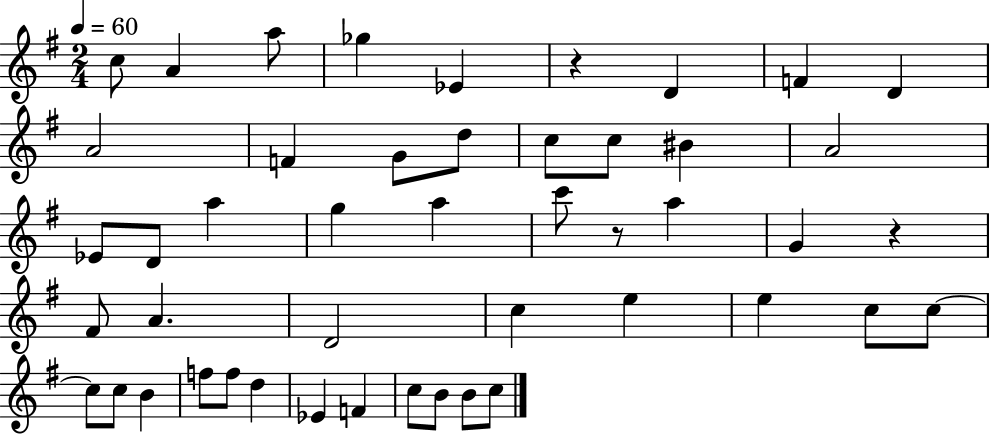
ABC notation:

X:1
T:
M:2/4
L:1/8
Q:1/4=60
K:G
c A2 a | _g2 _E2 | z2 D2 | =F2 D2 |
A4 | =F2 G d | c c ^B2 | A4 |
_E D a2 | g2 a2 | c' z a2 | G2 z2 |
F A3 | D4 | c2 e2 | e2 c c- |
c c B2 | =f =f d2 | _E2 =F2 | c B B c |]